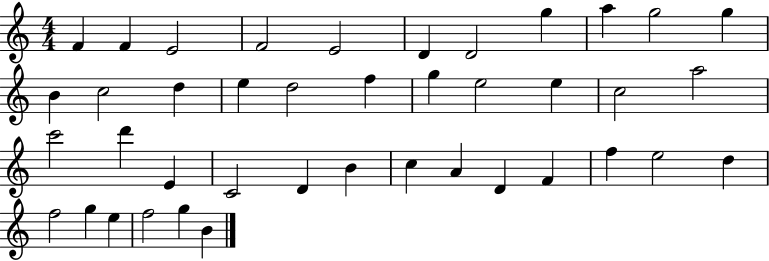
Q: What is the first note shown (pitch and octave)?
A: F4